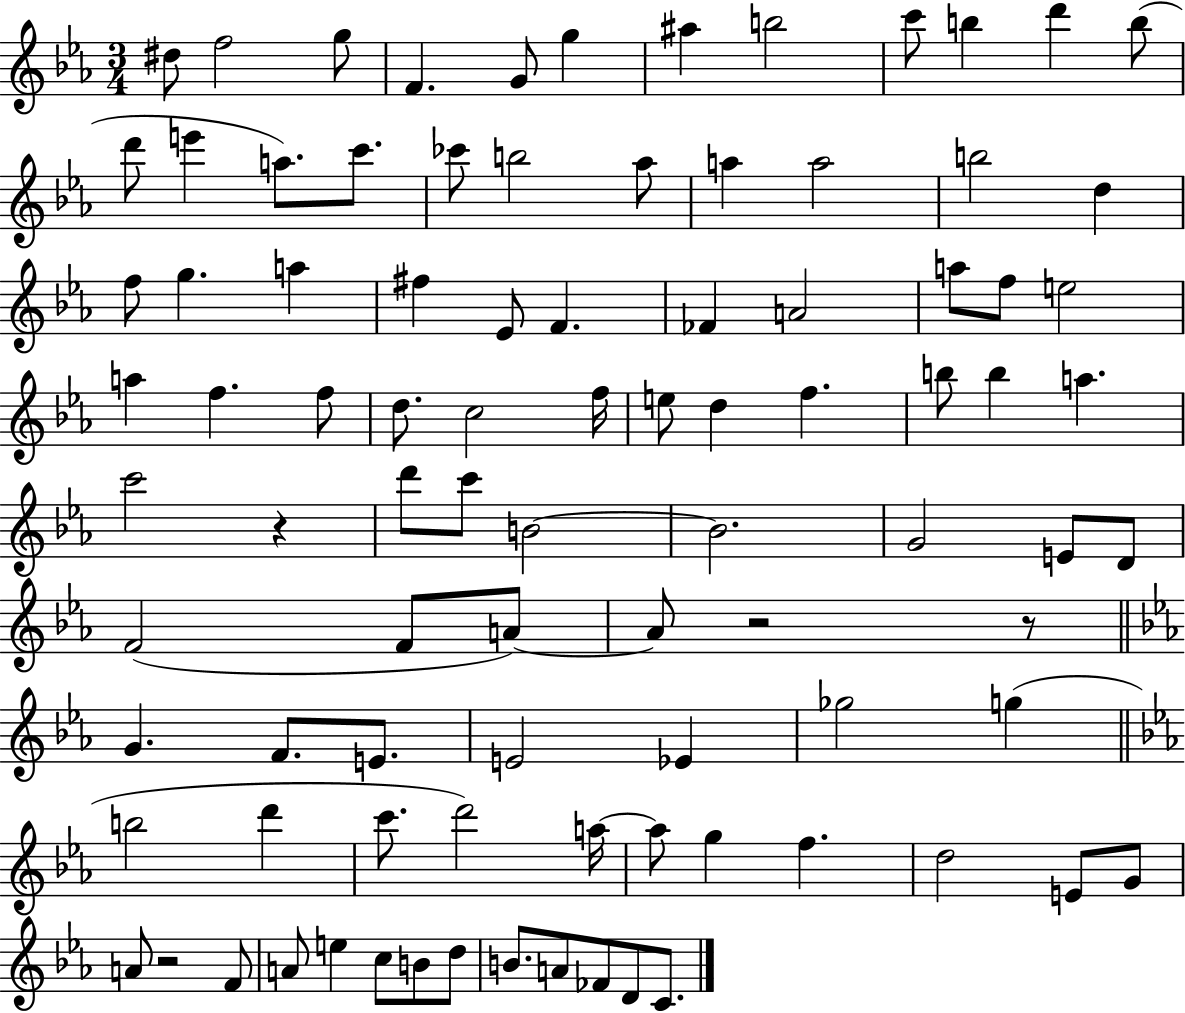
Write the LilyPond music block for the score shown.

{
  \clef treble
  \numericTimeSignature
  \time 3/4
  \key ees \major
  dis''8 f''2 g''8 | f'4. g'8 g''4 | ais''4 b''2 | c'''8 b''4 d'''4 b''8( | \break d'''8 e'''4 a''8.) c'''8. | ces'''8 b''2 aes''8 | a''4 a''2 | b''2 d''4 | \break f''8 g''4. a''4 | fis''4 ees'8 f'4. | fes'4 a'2 | a''8 f''8 e''2 | \break a''4 f''4. f''8 | d''8. c''2 f''16 | e''8 d''4 f''4. | b''8 b''4 a''4. | \break c'''2 r4 | d'''8 c'''8 b'2~ | b'2. | g'2 e'8 d'8 | \break f'2( f'8 a'8~) | a'8 r2 r8 | \bar "||" \break \key ees \major g'4. f'8. e'8. | e'2 ees'4 | ges''2 g''4( | \bar "||" \break \key c \minor b''2 d'''4 | c'''8. d'''2) a''16~ | a''8 g''4 f''4. | d''2 e'8 g'8 | \break a'8 r2 f'8 | a'8 e''4 c''8 b'8 d''8 | b'8. a'8 fes'8 d'8 c'8. | \bar "|."
}